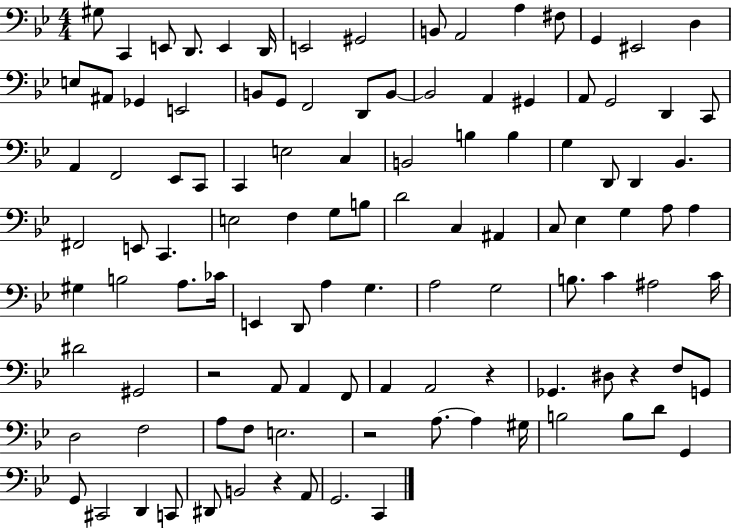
G#3/e C2/q E2/e D2/e. E2/q D2/s E2/h G#2/h B2/e A2/h A3/q F#3/e G2/q E#2/h D3/q E3/e A#2/e Gb2/q E2/h B2/e G2/e F2/h D2/e B2/e B2/h A2/q G#2/q A2/e G2/h D2/q C2/e A2/q F2/h Eb2/e C2/e C2/q E3/h C3/q B2/h B3/q B3/q G3/q D2/e D2/q Bb2/q. F#2/h E2/e C2/q. E3/h F3/q G3/e B3/e D4/h C3/q A#2/q C3/e Eb3/q G3/q A3/e A3/q G#3/q B3/h A3/e. Cb4/s E2/q D2/e A3/q G3/q. A3/h G3/h B3/e. C4/q A#3/h C4/s D#4/h G#2/h R/h A2/e A2/q F2/e A2/q A2/h R/q Gb2/q. D#3/e R/q F3/e G2/e D3/h F3/h A3/e F3/e E3/h. R/h A3/e. A3/q G#3/s B3/h B3/e D4/e G2/q G2/e C#2/h D2/q C2/e D#2/e B2/h R/q A2/e G2/h. C2/q